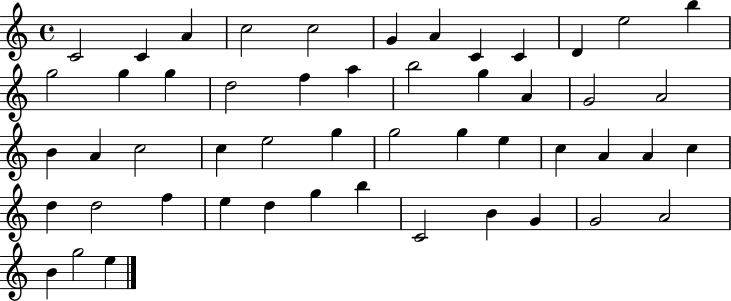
X:1
T:
M:C
L:1/8
K:C
C4 C2 A2 | c4 c4 | G2 A2 C2 C2 | D2 e4 b2 |
g4 g2 g2 | d4 f2 a2 | b4 g2 A2 | G4 A4 |
B2 A2 c4 | c2 e4 g2 | g4 g2 e2 | c2 A2 A2 c2 |
d2 d4 f2 | e2 d2 g2 b2 | C4 B2 G2 | G4 A4 |
B2 g4 e2 |]